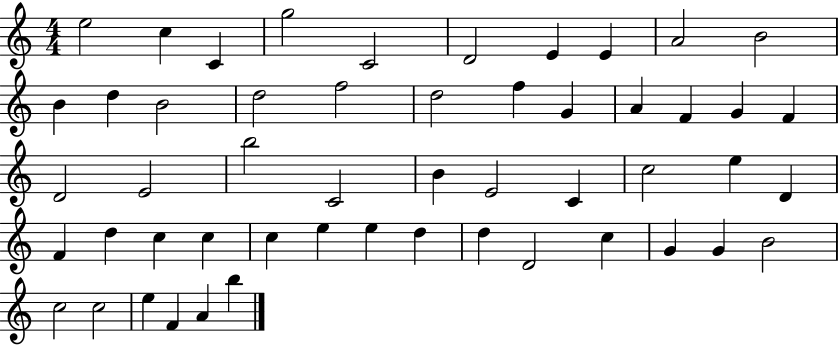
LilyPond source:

{
  \clef treble
  \numericTimeSignature
  \time 4/4
  \key c \major
  e''2 c''4 c'4 | g''2 c'2 | d'2 e'4 e'4 | a'2 b'2 | \break b'4 d''4 b'2 | d''2 f''2 | d''2 f''4 g'4 | a'4 f'4 g'4 f'4 | \break d'2 e'2 | b''2 c'2 | b'4 e'2 c'4 | c''2 e''4 d'4 | \break f'4 d''4 c''4 c''4 | c''4 e''4 e''4 d''4 | d''4 d'2 c''4 | g'4 g'4 b'2 | \break c''2 c''2 | e''4 f'4 a'4 b''4 | \bar "|."
}